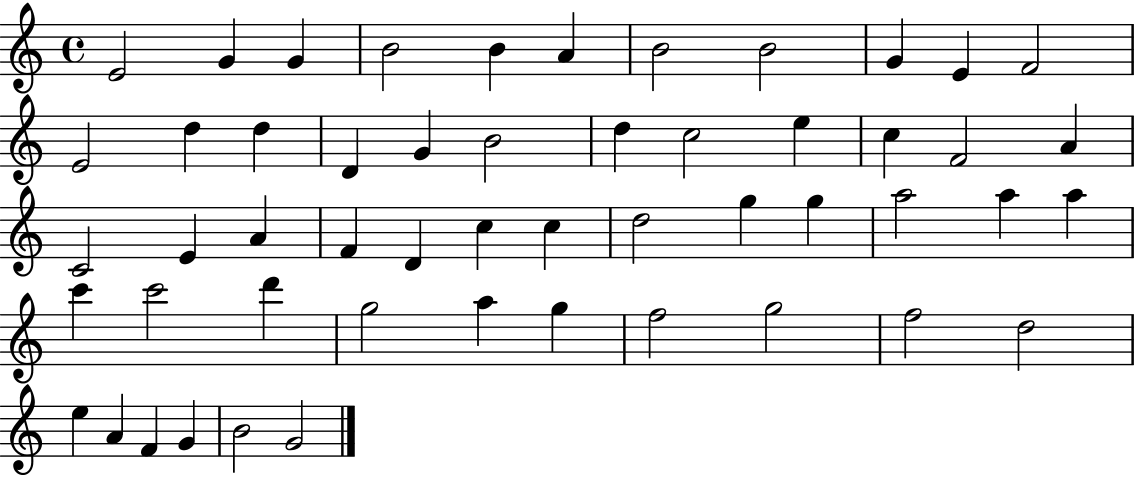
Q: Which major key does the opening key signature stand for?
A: C major